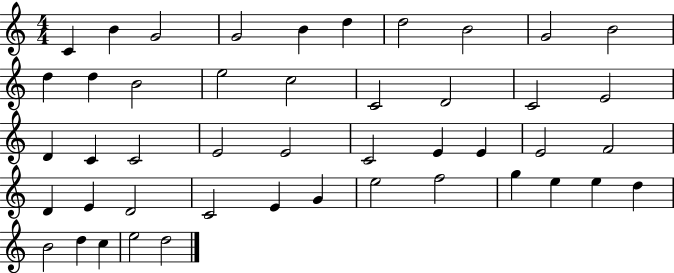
C4/q B4/q G4/h G4/h B4/q D5/q D5/h B4/h G4/h B4/h D5/q D5/q B4/h E5/h C5/h C4/h D4/h C4/h E4/h D4/q C4/q C4/h E4/h E4/h C4/h E4/q E4/q E4/h F4/h D4/q E4/q D4/h C4/h E4/q G4/q E5/h F5/h G5/q E5/q E5/q D5/q B4/h D5/q C5/q E5/h D5/h